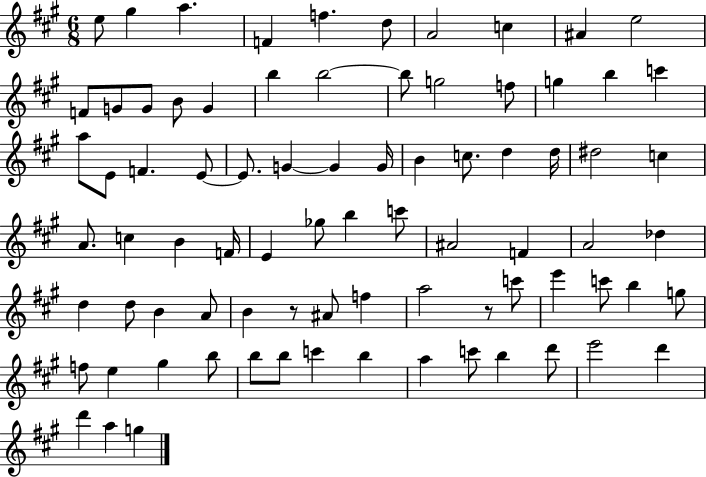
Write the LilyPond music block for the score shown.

{
  \clef treble
  \numericTimeSignature
  \time 6/8
  \key a \major
  e''8 gis''4 a''4. | f'4 f''4. d''8 | a'2 c''4 | ais'4 e''2 | \break f'8 g'8 g'8 b'8 g'4 | b''4 b''2~ | b''8 g''2 f''8 | g''4 b''4 c'''4 | \break a''8 e'8 f'4. e'8~ | e'8. g'4~ g'4 g'16 | b'4 c''8. d''4 d''16 | dis''2 c''4 | \break a'8. c''4 b'4 f'16 | e'4 ges''8 b''4 c'''8 | ais'2 f'4 | a'2 des''4 | \break d''4 d''8 b'4 a'8 | b'4 r8 ais'8 f''4 | a''2 r8 c'''8 | e'''4 c'''8 b''4 g''8 | \break f''8 e''4 gis''4 b''8 | b''8 b''8 c'''4 b''4 | a''4 c'''8 b''4 d'''8 | e'''2 d'''4 | \break d'''4 a''4 g''4 | \bar "|."
}